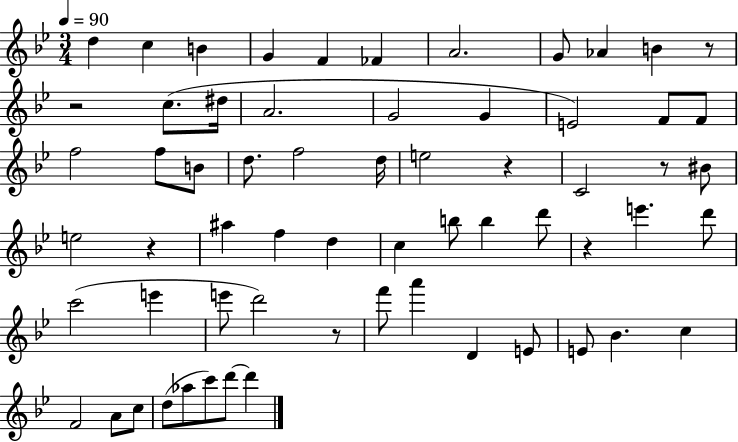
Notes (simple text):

D5/q C5/q B4/q G4/q F4/q Fb4/q A4/h. G4/e Ab4/q B4/q R/e R/h C5/e. D#5/s A4/h. G4/h G4/q E4/h F4/e F4/e F5/h F5/e B4/e D5/e. F5/h D5/s E5/h R/q C4/h R/e B#4/e E5/h R/q A#5/q F5/q D5/q C5/q B5/e B5/q D6/e R/q E6/q. D6/e C6/h E6/q E6/e D6/h R/e F6/e A6/q D4/q E4/e E4/e Bb4/q. C5/q F4/h A4/e C5/e D5/e Ab5/e C6/e D6/e D6/q